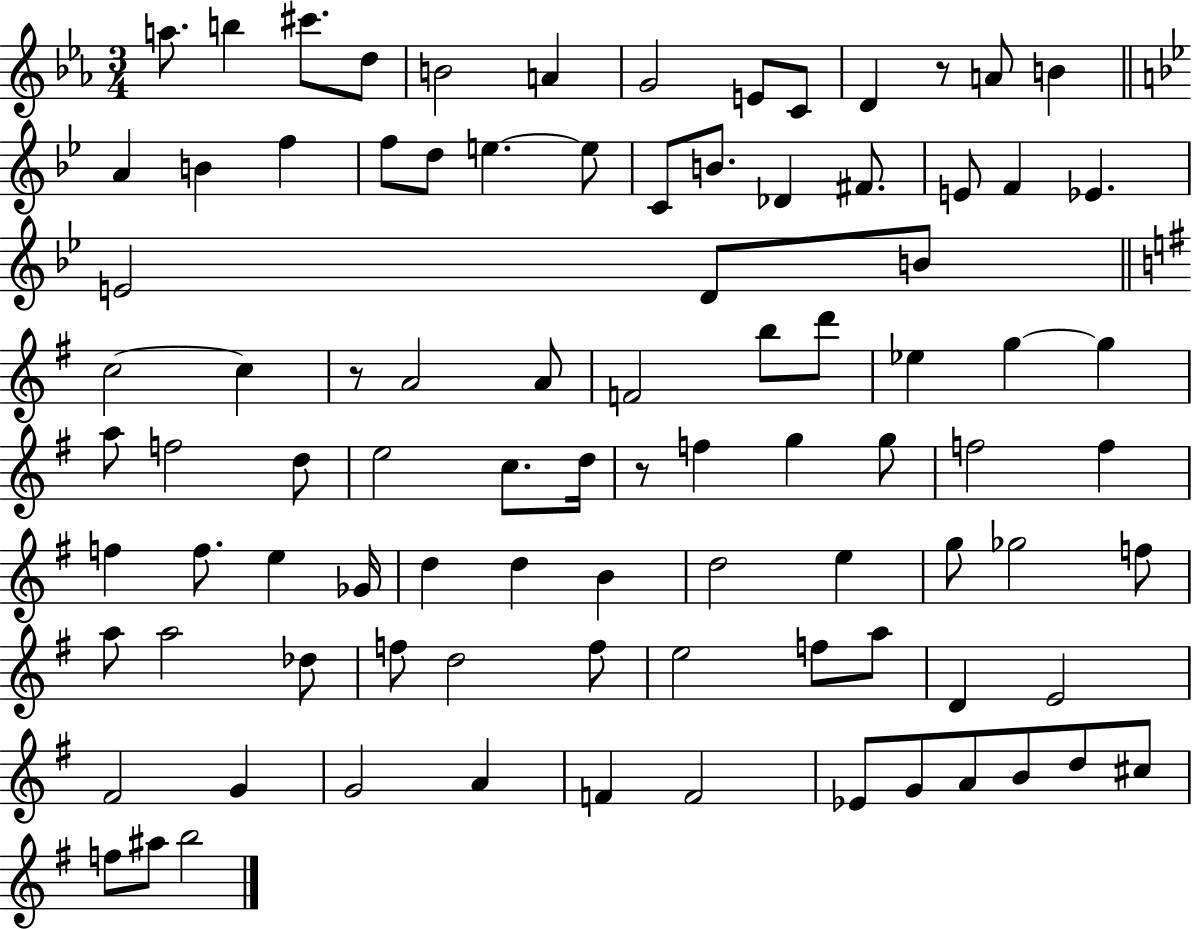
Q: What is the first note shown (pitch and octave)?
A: A5